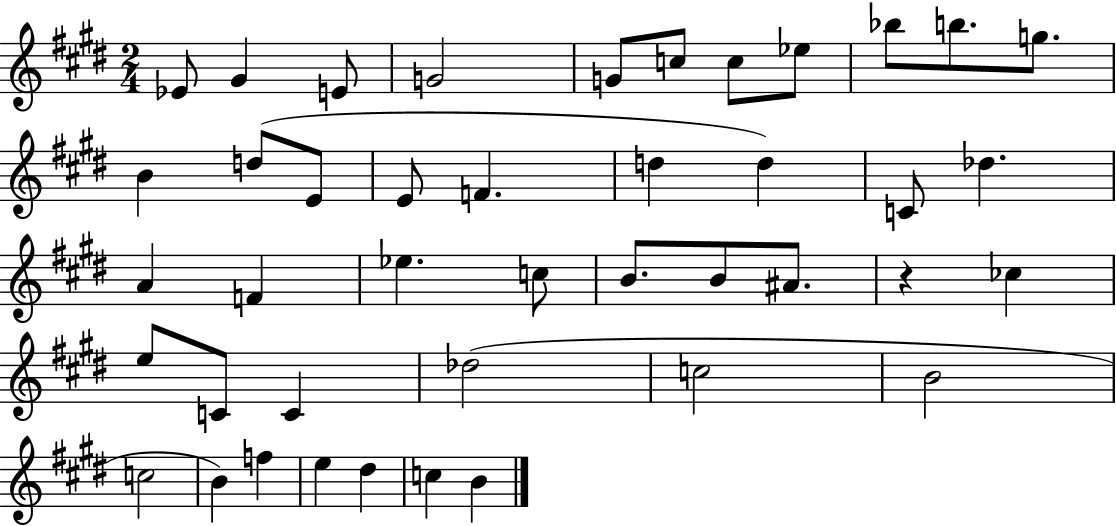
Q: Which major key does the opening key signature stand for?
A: E major